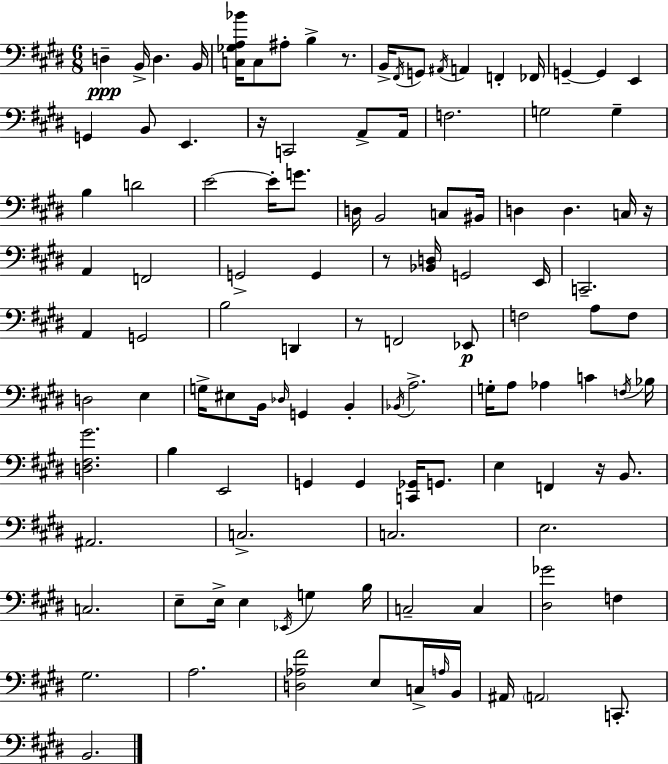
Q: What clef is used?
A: bass